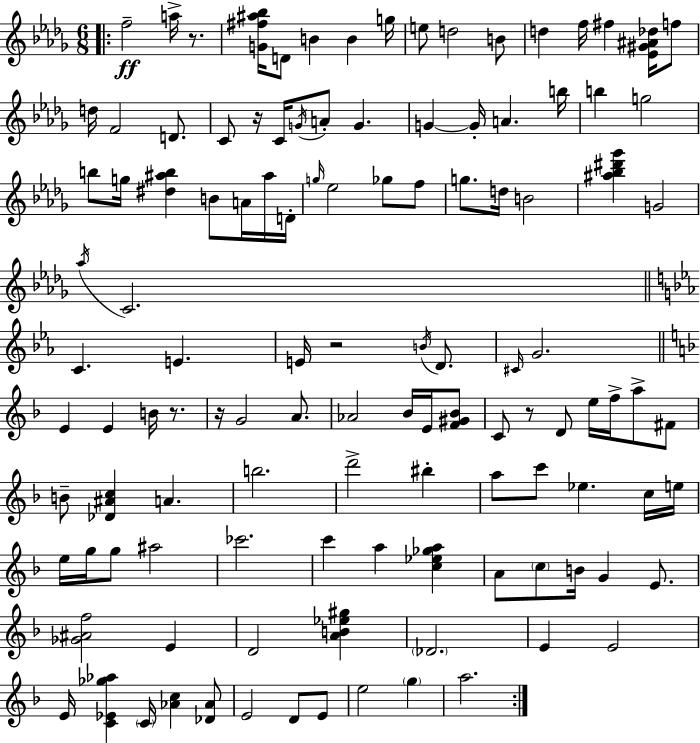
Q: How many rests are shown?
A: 6